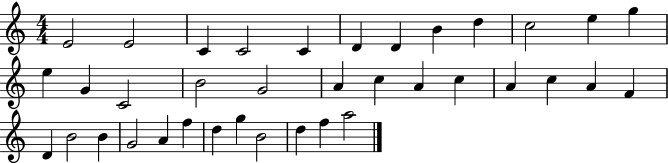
X:1
T:
M:4/4
L:1/8
K:C
E4 E4 | C2 C4 C2 | D2 D2 B2 d2 | c4 e2 g2 |
e2 G2 C4 | B4 G4 | A2 c2 A2 c2 | A2 c2 A2 F2 |
D2 B4 B2 | G4 A2 f2 | d2 g2 B4 | d2 f2 a4 |]